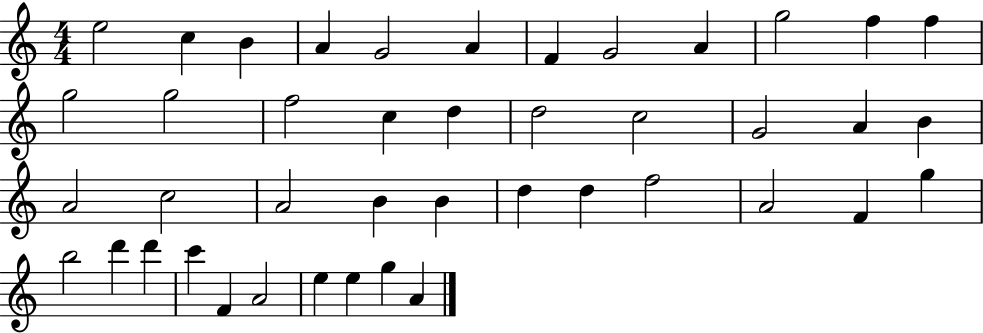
{
  \clef treble
  \numericTimeSignature
  \time 4/4
  \key c \major
  e''2 c''4 b'4 | a'4 g'2 a'4 | f'4 g'2 a'4 | g''2 f''4 f''4 | \break g''2 g''2 | f''2 c''4 d''4 | d''2 c''2 | g'2 a'4 b'4 | \break a'2 c''2 | a'2 b'4 b'4 | d''4 d''4 f''2 | a'2 f'4 g''4 | \break b''2 d'''4 d'''4 | c'''4 f'4 a'2 | e''4 e''4 g''4 a'4 | \bar "|."
}